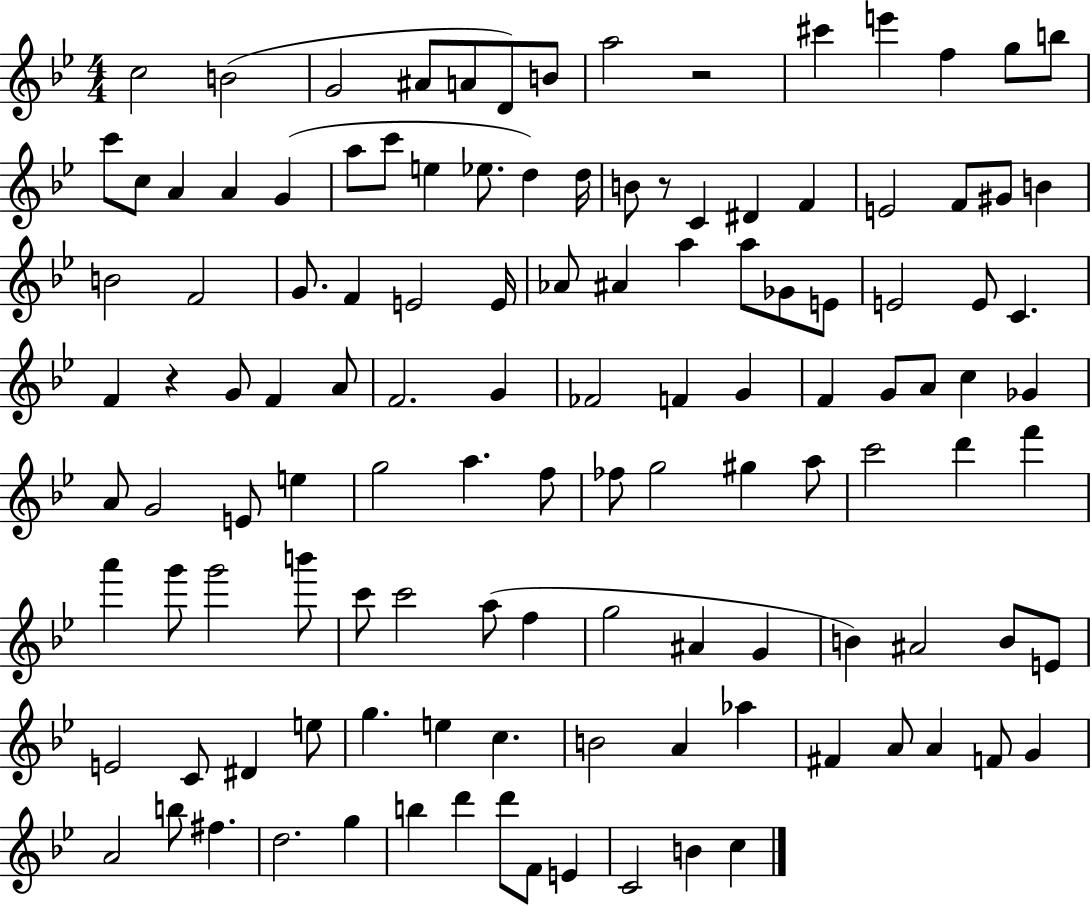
{
  \clef treble
  \numericTimeSignature
  \time 4/4
  \key bes \major
  c''2 b'2( | g'2 ais'8 a'8 d'8) b'8 | a''2 r2 | cis'''4 e'''4 f''4 g''8 b''8 | \break c'''8 c''8 a'4 a'4 g'4( | a''8 c'''8 e''4 ees''8. d''4) d''16 | b'8 r8 c'4 dis'4 f'4 | e'2 f'8 gis'8 b'4 | \break b'2 f'2 | g'8. f'4 e'2 e'16 | aes'8 ais'4 a''4 a''8 ges'8 e'8 | e'2 e'8 c'4. | \break f'4 r4 g'8 f'4 a'8 | f'2. g'4 | fes'2 f'4 g'4 | f'4 g'8 a'8 c''4 ges'4 | \break a'8 g'2 e'8 e''4 | g''2 a''4. f''8 | fes''8 g''2 gis''4 a''8 | c'''2 d'''4 f'''4 | \break a'''4 g'''8 g'''2 b'''8 | c'''8 c'''2 a''8( f''4 | g''2 ais'4 g'4 | b'4) ais'2 b'8 e'8 | \break e'2 c'8 dis'4 e''8 | g''4. e''4 c''4. | b'2 a'4 aes''4 | fis'4 a'8 a'4 f'8 g'4 | \break a'2 b''8 fis''4. | d''2. g''4 | b''4 d'''4 d'''8 f'8 e'4 | c'2 b'4 c''4 | \break \bar "|."
}